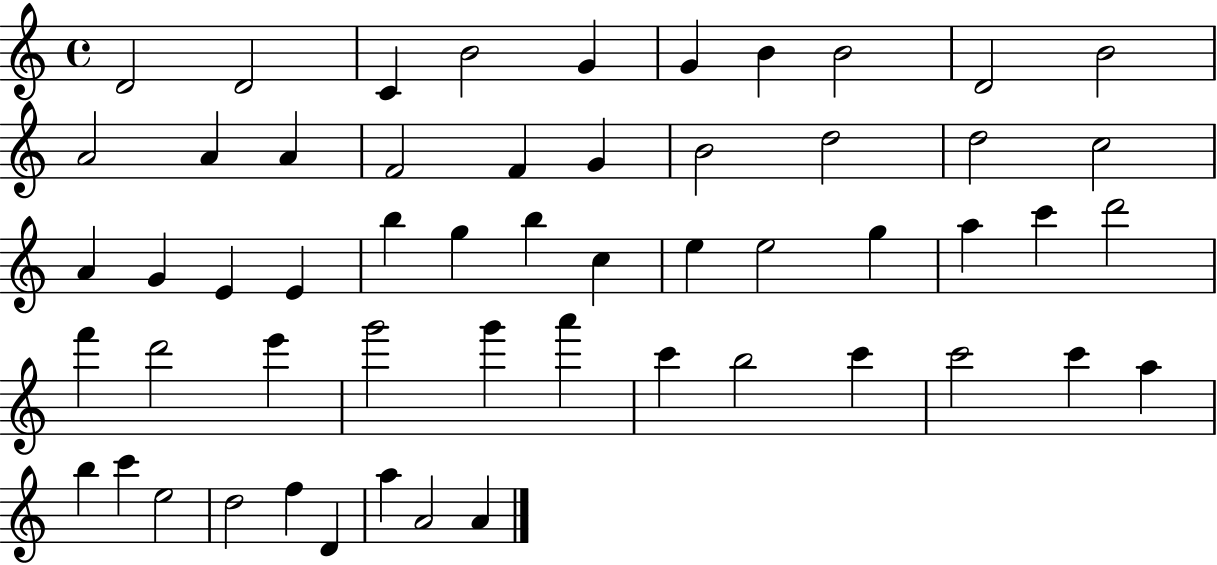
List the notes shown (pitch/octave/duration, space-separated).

D4/h D4/h C4/q B4/h G4/q G4/q B4/q B4/h D4/h B4/h A4/h A4/q A4/q F4/h F4/q G4/q B4/h D5/h D5/h C5/h A4/q G4/q E4/q E4/q B5/q G5/q B5/q C5/q E5/q E5/h G5/q A5/q C6/q D6/h F6/q D6/h E6/q G6/h G6/q A6/q C6/q B5/h C6/q C6/h C6/q A5/q B5/q C6/q E5/h D5/h F5/q D4/q A5/q A4/h A4/q